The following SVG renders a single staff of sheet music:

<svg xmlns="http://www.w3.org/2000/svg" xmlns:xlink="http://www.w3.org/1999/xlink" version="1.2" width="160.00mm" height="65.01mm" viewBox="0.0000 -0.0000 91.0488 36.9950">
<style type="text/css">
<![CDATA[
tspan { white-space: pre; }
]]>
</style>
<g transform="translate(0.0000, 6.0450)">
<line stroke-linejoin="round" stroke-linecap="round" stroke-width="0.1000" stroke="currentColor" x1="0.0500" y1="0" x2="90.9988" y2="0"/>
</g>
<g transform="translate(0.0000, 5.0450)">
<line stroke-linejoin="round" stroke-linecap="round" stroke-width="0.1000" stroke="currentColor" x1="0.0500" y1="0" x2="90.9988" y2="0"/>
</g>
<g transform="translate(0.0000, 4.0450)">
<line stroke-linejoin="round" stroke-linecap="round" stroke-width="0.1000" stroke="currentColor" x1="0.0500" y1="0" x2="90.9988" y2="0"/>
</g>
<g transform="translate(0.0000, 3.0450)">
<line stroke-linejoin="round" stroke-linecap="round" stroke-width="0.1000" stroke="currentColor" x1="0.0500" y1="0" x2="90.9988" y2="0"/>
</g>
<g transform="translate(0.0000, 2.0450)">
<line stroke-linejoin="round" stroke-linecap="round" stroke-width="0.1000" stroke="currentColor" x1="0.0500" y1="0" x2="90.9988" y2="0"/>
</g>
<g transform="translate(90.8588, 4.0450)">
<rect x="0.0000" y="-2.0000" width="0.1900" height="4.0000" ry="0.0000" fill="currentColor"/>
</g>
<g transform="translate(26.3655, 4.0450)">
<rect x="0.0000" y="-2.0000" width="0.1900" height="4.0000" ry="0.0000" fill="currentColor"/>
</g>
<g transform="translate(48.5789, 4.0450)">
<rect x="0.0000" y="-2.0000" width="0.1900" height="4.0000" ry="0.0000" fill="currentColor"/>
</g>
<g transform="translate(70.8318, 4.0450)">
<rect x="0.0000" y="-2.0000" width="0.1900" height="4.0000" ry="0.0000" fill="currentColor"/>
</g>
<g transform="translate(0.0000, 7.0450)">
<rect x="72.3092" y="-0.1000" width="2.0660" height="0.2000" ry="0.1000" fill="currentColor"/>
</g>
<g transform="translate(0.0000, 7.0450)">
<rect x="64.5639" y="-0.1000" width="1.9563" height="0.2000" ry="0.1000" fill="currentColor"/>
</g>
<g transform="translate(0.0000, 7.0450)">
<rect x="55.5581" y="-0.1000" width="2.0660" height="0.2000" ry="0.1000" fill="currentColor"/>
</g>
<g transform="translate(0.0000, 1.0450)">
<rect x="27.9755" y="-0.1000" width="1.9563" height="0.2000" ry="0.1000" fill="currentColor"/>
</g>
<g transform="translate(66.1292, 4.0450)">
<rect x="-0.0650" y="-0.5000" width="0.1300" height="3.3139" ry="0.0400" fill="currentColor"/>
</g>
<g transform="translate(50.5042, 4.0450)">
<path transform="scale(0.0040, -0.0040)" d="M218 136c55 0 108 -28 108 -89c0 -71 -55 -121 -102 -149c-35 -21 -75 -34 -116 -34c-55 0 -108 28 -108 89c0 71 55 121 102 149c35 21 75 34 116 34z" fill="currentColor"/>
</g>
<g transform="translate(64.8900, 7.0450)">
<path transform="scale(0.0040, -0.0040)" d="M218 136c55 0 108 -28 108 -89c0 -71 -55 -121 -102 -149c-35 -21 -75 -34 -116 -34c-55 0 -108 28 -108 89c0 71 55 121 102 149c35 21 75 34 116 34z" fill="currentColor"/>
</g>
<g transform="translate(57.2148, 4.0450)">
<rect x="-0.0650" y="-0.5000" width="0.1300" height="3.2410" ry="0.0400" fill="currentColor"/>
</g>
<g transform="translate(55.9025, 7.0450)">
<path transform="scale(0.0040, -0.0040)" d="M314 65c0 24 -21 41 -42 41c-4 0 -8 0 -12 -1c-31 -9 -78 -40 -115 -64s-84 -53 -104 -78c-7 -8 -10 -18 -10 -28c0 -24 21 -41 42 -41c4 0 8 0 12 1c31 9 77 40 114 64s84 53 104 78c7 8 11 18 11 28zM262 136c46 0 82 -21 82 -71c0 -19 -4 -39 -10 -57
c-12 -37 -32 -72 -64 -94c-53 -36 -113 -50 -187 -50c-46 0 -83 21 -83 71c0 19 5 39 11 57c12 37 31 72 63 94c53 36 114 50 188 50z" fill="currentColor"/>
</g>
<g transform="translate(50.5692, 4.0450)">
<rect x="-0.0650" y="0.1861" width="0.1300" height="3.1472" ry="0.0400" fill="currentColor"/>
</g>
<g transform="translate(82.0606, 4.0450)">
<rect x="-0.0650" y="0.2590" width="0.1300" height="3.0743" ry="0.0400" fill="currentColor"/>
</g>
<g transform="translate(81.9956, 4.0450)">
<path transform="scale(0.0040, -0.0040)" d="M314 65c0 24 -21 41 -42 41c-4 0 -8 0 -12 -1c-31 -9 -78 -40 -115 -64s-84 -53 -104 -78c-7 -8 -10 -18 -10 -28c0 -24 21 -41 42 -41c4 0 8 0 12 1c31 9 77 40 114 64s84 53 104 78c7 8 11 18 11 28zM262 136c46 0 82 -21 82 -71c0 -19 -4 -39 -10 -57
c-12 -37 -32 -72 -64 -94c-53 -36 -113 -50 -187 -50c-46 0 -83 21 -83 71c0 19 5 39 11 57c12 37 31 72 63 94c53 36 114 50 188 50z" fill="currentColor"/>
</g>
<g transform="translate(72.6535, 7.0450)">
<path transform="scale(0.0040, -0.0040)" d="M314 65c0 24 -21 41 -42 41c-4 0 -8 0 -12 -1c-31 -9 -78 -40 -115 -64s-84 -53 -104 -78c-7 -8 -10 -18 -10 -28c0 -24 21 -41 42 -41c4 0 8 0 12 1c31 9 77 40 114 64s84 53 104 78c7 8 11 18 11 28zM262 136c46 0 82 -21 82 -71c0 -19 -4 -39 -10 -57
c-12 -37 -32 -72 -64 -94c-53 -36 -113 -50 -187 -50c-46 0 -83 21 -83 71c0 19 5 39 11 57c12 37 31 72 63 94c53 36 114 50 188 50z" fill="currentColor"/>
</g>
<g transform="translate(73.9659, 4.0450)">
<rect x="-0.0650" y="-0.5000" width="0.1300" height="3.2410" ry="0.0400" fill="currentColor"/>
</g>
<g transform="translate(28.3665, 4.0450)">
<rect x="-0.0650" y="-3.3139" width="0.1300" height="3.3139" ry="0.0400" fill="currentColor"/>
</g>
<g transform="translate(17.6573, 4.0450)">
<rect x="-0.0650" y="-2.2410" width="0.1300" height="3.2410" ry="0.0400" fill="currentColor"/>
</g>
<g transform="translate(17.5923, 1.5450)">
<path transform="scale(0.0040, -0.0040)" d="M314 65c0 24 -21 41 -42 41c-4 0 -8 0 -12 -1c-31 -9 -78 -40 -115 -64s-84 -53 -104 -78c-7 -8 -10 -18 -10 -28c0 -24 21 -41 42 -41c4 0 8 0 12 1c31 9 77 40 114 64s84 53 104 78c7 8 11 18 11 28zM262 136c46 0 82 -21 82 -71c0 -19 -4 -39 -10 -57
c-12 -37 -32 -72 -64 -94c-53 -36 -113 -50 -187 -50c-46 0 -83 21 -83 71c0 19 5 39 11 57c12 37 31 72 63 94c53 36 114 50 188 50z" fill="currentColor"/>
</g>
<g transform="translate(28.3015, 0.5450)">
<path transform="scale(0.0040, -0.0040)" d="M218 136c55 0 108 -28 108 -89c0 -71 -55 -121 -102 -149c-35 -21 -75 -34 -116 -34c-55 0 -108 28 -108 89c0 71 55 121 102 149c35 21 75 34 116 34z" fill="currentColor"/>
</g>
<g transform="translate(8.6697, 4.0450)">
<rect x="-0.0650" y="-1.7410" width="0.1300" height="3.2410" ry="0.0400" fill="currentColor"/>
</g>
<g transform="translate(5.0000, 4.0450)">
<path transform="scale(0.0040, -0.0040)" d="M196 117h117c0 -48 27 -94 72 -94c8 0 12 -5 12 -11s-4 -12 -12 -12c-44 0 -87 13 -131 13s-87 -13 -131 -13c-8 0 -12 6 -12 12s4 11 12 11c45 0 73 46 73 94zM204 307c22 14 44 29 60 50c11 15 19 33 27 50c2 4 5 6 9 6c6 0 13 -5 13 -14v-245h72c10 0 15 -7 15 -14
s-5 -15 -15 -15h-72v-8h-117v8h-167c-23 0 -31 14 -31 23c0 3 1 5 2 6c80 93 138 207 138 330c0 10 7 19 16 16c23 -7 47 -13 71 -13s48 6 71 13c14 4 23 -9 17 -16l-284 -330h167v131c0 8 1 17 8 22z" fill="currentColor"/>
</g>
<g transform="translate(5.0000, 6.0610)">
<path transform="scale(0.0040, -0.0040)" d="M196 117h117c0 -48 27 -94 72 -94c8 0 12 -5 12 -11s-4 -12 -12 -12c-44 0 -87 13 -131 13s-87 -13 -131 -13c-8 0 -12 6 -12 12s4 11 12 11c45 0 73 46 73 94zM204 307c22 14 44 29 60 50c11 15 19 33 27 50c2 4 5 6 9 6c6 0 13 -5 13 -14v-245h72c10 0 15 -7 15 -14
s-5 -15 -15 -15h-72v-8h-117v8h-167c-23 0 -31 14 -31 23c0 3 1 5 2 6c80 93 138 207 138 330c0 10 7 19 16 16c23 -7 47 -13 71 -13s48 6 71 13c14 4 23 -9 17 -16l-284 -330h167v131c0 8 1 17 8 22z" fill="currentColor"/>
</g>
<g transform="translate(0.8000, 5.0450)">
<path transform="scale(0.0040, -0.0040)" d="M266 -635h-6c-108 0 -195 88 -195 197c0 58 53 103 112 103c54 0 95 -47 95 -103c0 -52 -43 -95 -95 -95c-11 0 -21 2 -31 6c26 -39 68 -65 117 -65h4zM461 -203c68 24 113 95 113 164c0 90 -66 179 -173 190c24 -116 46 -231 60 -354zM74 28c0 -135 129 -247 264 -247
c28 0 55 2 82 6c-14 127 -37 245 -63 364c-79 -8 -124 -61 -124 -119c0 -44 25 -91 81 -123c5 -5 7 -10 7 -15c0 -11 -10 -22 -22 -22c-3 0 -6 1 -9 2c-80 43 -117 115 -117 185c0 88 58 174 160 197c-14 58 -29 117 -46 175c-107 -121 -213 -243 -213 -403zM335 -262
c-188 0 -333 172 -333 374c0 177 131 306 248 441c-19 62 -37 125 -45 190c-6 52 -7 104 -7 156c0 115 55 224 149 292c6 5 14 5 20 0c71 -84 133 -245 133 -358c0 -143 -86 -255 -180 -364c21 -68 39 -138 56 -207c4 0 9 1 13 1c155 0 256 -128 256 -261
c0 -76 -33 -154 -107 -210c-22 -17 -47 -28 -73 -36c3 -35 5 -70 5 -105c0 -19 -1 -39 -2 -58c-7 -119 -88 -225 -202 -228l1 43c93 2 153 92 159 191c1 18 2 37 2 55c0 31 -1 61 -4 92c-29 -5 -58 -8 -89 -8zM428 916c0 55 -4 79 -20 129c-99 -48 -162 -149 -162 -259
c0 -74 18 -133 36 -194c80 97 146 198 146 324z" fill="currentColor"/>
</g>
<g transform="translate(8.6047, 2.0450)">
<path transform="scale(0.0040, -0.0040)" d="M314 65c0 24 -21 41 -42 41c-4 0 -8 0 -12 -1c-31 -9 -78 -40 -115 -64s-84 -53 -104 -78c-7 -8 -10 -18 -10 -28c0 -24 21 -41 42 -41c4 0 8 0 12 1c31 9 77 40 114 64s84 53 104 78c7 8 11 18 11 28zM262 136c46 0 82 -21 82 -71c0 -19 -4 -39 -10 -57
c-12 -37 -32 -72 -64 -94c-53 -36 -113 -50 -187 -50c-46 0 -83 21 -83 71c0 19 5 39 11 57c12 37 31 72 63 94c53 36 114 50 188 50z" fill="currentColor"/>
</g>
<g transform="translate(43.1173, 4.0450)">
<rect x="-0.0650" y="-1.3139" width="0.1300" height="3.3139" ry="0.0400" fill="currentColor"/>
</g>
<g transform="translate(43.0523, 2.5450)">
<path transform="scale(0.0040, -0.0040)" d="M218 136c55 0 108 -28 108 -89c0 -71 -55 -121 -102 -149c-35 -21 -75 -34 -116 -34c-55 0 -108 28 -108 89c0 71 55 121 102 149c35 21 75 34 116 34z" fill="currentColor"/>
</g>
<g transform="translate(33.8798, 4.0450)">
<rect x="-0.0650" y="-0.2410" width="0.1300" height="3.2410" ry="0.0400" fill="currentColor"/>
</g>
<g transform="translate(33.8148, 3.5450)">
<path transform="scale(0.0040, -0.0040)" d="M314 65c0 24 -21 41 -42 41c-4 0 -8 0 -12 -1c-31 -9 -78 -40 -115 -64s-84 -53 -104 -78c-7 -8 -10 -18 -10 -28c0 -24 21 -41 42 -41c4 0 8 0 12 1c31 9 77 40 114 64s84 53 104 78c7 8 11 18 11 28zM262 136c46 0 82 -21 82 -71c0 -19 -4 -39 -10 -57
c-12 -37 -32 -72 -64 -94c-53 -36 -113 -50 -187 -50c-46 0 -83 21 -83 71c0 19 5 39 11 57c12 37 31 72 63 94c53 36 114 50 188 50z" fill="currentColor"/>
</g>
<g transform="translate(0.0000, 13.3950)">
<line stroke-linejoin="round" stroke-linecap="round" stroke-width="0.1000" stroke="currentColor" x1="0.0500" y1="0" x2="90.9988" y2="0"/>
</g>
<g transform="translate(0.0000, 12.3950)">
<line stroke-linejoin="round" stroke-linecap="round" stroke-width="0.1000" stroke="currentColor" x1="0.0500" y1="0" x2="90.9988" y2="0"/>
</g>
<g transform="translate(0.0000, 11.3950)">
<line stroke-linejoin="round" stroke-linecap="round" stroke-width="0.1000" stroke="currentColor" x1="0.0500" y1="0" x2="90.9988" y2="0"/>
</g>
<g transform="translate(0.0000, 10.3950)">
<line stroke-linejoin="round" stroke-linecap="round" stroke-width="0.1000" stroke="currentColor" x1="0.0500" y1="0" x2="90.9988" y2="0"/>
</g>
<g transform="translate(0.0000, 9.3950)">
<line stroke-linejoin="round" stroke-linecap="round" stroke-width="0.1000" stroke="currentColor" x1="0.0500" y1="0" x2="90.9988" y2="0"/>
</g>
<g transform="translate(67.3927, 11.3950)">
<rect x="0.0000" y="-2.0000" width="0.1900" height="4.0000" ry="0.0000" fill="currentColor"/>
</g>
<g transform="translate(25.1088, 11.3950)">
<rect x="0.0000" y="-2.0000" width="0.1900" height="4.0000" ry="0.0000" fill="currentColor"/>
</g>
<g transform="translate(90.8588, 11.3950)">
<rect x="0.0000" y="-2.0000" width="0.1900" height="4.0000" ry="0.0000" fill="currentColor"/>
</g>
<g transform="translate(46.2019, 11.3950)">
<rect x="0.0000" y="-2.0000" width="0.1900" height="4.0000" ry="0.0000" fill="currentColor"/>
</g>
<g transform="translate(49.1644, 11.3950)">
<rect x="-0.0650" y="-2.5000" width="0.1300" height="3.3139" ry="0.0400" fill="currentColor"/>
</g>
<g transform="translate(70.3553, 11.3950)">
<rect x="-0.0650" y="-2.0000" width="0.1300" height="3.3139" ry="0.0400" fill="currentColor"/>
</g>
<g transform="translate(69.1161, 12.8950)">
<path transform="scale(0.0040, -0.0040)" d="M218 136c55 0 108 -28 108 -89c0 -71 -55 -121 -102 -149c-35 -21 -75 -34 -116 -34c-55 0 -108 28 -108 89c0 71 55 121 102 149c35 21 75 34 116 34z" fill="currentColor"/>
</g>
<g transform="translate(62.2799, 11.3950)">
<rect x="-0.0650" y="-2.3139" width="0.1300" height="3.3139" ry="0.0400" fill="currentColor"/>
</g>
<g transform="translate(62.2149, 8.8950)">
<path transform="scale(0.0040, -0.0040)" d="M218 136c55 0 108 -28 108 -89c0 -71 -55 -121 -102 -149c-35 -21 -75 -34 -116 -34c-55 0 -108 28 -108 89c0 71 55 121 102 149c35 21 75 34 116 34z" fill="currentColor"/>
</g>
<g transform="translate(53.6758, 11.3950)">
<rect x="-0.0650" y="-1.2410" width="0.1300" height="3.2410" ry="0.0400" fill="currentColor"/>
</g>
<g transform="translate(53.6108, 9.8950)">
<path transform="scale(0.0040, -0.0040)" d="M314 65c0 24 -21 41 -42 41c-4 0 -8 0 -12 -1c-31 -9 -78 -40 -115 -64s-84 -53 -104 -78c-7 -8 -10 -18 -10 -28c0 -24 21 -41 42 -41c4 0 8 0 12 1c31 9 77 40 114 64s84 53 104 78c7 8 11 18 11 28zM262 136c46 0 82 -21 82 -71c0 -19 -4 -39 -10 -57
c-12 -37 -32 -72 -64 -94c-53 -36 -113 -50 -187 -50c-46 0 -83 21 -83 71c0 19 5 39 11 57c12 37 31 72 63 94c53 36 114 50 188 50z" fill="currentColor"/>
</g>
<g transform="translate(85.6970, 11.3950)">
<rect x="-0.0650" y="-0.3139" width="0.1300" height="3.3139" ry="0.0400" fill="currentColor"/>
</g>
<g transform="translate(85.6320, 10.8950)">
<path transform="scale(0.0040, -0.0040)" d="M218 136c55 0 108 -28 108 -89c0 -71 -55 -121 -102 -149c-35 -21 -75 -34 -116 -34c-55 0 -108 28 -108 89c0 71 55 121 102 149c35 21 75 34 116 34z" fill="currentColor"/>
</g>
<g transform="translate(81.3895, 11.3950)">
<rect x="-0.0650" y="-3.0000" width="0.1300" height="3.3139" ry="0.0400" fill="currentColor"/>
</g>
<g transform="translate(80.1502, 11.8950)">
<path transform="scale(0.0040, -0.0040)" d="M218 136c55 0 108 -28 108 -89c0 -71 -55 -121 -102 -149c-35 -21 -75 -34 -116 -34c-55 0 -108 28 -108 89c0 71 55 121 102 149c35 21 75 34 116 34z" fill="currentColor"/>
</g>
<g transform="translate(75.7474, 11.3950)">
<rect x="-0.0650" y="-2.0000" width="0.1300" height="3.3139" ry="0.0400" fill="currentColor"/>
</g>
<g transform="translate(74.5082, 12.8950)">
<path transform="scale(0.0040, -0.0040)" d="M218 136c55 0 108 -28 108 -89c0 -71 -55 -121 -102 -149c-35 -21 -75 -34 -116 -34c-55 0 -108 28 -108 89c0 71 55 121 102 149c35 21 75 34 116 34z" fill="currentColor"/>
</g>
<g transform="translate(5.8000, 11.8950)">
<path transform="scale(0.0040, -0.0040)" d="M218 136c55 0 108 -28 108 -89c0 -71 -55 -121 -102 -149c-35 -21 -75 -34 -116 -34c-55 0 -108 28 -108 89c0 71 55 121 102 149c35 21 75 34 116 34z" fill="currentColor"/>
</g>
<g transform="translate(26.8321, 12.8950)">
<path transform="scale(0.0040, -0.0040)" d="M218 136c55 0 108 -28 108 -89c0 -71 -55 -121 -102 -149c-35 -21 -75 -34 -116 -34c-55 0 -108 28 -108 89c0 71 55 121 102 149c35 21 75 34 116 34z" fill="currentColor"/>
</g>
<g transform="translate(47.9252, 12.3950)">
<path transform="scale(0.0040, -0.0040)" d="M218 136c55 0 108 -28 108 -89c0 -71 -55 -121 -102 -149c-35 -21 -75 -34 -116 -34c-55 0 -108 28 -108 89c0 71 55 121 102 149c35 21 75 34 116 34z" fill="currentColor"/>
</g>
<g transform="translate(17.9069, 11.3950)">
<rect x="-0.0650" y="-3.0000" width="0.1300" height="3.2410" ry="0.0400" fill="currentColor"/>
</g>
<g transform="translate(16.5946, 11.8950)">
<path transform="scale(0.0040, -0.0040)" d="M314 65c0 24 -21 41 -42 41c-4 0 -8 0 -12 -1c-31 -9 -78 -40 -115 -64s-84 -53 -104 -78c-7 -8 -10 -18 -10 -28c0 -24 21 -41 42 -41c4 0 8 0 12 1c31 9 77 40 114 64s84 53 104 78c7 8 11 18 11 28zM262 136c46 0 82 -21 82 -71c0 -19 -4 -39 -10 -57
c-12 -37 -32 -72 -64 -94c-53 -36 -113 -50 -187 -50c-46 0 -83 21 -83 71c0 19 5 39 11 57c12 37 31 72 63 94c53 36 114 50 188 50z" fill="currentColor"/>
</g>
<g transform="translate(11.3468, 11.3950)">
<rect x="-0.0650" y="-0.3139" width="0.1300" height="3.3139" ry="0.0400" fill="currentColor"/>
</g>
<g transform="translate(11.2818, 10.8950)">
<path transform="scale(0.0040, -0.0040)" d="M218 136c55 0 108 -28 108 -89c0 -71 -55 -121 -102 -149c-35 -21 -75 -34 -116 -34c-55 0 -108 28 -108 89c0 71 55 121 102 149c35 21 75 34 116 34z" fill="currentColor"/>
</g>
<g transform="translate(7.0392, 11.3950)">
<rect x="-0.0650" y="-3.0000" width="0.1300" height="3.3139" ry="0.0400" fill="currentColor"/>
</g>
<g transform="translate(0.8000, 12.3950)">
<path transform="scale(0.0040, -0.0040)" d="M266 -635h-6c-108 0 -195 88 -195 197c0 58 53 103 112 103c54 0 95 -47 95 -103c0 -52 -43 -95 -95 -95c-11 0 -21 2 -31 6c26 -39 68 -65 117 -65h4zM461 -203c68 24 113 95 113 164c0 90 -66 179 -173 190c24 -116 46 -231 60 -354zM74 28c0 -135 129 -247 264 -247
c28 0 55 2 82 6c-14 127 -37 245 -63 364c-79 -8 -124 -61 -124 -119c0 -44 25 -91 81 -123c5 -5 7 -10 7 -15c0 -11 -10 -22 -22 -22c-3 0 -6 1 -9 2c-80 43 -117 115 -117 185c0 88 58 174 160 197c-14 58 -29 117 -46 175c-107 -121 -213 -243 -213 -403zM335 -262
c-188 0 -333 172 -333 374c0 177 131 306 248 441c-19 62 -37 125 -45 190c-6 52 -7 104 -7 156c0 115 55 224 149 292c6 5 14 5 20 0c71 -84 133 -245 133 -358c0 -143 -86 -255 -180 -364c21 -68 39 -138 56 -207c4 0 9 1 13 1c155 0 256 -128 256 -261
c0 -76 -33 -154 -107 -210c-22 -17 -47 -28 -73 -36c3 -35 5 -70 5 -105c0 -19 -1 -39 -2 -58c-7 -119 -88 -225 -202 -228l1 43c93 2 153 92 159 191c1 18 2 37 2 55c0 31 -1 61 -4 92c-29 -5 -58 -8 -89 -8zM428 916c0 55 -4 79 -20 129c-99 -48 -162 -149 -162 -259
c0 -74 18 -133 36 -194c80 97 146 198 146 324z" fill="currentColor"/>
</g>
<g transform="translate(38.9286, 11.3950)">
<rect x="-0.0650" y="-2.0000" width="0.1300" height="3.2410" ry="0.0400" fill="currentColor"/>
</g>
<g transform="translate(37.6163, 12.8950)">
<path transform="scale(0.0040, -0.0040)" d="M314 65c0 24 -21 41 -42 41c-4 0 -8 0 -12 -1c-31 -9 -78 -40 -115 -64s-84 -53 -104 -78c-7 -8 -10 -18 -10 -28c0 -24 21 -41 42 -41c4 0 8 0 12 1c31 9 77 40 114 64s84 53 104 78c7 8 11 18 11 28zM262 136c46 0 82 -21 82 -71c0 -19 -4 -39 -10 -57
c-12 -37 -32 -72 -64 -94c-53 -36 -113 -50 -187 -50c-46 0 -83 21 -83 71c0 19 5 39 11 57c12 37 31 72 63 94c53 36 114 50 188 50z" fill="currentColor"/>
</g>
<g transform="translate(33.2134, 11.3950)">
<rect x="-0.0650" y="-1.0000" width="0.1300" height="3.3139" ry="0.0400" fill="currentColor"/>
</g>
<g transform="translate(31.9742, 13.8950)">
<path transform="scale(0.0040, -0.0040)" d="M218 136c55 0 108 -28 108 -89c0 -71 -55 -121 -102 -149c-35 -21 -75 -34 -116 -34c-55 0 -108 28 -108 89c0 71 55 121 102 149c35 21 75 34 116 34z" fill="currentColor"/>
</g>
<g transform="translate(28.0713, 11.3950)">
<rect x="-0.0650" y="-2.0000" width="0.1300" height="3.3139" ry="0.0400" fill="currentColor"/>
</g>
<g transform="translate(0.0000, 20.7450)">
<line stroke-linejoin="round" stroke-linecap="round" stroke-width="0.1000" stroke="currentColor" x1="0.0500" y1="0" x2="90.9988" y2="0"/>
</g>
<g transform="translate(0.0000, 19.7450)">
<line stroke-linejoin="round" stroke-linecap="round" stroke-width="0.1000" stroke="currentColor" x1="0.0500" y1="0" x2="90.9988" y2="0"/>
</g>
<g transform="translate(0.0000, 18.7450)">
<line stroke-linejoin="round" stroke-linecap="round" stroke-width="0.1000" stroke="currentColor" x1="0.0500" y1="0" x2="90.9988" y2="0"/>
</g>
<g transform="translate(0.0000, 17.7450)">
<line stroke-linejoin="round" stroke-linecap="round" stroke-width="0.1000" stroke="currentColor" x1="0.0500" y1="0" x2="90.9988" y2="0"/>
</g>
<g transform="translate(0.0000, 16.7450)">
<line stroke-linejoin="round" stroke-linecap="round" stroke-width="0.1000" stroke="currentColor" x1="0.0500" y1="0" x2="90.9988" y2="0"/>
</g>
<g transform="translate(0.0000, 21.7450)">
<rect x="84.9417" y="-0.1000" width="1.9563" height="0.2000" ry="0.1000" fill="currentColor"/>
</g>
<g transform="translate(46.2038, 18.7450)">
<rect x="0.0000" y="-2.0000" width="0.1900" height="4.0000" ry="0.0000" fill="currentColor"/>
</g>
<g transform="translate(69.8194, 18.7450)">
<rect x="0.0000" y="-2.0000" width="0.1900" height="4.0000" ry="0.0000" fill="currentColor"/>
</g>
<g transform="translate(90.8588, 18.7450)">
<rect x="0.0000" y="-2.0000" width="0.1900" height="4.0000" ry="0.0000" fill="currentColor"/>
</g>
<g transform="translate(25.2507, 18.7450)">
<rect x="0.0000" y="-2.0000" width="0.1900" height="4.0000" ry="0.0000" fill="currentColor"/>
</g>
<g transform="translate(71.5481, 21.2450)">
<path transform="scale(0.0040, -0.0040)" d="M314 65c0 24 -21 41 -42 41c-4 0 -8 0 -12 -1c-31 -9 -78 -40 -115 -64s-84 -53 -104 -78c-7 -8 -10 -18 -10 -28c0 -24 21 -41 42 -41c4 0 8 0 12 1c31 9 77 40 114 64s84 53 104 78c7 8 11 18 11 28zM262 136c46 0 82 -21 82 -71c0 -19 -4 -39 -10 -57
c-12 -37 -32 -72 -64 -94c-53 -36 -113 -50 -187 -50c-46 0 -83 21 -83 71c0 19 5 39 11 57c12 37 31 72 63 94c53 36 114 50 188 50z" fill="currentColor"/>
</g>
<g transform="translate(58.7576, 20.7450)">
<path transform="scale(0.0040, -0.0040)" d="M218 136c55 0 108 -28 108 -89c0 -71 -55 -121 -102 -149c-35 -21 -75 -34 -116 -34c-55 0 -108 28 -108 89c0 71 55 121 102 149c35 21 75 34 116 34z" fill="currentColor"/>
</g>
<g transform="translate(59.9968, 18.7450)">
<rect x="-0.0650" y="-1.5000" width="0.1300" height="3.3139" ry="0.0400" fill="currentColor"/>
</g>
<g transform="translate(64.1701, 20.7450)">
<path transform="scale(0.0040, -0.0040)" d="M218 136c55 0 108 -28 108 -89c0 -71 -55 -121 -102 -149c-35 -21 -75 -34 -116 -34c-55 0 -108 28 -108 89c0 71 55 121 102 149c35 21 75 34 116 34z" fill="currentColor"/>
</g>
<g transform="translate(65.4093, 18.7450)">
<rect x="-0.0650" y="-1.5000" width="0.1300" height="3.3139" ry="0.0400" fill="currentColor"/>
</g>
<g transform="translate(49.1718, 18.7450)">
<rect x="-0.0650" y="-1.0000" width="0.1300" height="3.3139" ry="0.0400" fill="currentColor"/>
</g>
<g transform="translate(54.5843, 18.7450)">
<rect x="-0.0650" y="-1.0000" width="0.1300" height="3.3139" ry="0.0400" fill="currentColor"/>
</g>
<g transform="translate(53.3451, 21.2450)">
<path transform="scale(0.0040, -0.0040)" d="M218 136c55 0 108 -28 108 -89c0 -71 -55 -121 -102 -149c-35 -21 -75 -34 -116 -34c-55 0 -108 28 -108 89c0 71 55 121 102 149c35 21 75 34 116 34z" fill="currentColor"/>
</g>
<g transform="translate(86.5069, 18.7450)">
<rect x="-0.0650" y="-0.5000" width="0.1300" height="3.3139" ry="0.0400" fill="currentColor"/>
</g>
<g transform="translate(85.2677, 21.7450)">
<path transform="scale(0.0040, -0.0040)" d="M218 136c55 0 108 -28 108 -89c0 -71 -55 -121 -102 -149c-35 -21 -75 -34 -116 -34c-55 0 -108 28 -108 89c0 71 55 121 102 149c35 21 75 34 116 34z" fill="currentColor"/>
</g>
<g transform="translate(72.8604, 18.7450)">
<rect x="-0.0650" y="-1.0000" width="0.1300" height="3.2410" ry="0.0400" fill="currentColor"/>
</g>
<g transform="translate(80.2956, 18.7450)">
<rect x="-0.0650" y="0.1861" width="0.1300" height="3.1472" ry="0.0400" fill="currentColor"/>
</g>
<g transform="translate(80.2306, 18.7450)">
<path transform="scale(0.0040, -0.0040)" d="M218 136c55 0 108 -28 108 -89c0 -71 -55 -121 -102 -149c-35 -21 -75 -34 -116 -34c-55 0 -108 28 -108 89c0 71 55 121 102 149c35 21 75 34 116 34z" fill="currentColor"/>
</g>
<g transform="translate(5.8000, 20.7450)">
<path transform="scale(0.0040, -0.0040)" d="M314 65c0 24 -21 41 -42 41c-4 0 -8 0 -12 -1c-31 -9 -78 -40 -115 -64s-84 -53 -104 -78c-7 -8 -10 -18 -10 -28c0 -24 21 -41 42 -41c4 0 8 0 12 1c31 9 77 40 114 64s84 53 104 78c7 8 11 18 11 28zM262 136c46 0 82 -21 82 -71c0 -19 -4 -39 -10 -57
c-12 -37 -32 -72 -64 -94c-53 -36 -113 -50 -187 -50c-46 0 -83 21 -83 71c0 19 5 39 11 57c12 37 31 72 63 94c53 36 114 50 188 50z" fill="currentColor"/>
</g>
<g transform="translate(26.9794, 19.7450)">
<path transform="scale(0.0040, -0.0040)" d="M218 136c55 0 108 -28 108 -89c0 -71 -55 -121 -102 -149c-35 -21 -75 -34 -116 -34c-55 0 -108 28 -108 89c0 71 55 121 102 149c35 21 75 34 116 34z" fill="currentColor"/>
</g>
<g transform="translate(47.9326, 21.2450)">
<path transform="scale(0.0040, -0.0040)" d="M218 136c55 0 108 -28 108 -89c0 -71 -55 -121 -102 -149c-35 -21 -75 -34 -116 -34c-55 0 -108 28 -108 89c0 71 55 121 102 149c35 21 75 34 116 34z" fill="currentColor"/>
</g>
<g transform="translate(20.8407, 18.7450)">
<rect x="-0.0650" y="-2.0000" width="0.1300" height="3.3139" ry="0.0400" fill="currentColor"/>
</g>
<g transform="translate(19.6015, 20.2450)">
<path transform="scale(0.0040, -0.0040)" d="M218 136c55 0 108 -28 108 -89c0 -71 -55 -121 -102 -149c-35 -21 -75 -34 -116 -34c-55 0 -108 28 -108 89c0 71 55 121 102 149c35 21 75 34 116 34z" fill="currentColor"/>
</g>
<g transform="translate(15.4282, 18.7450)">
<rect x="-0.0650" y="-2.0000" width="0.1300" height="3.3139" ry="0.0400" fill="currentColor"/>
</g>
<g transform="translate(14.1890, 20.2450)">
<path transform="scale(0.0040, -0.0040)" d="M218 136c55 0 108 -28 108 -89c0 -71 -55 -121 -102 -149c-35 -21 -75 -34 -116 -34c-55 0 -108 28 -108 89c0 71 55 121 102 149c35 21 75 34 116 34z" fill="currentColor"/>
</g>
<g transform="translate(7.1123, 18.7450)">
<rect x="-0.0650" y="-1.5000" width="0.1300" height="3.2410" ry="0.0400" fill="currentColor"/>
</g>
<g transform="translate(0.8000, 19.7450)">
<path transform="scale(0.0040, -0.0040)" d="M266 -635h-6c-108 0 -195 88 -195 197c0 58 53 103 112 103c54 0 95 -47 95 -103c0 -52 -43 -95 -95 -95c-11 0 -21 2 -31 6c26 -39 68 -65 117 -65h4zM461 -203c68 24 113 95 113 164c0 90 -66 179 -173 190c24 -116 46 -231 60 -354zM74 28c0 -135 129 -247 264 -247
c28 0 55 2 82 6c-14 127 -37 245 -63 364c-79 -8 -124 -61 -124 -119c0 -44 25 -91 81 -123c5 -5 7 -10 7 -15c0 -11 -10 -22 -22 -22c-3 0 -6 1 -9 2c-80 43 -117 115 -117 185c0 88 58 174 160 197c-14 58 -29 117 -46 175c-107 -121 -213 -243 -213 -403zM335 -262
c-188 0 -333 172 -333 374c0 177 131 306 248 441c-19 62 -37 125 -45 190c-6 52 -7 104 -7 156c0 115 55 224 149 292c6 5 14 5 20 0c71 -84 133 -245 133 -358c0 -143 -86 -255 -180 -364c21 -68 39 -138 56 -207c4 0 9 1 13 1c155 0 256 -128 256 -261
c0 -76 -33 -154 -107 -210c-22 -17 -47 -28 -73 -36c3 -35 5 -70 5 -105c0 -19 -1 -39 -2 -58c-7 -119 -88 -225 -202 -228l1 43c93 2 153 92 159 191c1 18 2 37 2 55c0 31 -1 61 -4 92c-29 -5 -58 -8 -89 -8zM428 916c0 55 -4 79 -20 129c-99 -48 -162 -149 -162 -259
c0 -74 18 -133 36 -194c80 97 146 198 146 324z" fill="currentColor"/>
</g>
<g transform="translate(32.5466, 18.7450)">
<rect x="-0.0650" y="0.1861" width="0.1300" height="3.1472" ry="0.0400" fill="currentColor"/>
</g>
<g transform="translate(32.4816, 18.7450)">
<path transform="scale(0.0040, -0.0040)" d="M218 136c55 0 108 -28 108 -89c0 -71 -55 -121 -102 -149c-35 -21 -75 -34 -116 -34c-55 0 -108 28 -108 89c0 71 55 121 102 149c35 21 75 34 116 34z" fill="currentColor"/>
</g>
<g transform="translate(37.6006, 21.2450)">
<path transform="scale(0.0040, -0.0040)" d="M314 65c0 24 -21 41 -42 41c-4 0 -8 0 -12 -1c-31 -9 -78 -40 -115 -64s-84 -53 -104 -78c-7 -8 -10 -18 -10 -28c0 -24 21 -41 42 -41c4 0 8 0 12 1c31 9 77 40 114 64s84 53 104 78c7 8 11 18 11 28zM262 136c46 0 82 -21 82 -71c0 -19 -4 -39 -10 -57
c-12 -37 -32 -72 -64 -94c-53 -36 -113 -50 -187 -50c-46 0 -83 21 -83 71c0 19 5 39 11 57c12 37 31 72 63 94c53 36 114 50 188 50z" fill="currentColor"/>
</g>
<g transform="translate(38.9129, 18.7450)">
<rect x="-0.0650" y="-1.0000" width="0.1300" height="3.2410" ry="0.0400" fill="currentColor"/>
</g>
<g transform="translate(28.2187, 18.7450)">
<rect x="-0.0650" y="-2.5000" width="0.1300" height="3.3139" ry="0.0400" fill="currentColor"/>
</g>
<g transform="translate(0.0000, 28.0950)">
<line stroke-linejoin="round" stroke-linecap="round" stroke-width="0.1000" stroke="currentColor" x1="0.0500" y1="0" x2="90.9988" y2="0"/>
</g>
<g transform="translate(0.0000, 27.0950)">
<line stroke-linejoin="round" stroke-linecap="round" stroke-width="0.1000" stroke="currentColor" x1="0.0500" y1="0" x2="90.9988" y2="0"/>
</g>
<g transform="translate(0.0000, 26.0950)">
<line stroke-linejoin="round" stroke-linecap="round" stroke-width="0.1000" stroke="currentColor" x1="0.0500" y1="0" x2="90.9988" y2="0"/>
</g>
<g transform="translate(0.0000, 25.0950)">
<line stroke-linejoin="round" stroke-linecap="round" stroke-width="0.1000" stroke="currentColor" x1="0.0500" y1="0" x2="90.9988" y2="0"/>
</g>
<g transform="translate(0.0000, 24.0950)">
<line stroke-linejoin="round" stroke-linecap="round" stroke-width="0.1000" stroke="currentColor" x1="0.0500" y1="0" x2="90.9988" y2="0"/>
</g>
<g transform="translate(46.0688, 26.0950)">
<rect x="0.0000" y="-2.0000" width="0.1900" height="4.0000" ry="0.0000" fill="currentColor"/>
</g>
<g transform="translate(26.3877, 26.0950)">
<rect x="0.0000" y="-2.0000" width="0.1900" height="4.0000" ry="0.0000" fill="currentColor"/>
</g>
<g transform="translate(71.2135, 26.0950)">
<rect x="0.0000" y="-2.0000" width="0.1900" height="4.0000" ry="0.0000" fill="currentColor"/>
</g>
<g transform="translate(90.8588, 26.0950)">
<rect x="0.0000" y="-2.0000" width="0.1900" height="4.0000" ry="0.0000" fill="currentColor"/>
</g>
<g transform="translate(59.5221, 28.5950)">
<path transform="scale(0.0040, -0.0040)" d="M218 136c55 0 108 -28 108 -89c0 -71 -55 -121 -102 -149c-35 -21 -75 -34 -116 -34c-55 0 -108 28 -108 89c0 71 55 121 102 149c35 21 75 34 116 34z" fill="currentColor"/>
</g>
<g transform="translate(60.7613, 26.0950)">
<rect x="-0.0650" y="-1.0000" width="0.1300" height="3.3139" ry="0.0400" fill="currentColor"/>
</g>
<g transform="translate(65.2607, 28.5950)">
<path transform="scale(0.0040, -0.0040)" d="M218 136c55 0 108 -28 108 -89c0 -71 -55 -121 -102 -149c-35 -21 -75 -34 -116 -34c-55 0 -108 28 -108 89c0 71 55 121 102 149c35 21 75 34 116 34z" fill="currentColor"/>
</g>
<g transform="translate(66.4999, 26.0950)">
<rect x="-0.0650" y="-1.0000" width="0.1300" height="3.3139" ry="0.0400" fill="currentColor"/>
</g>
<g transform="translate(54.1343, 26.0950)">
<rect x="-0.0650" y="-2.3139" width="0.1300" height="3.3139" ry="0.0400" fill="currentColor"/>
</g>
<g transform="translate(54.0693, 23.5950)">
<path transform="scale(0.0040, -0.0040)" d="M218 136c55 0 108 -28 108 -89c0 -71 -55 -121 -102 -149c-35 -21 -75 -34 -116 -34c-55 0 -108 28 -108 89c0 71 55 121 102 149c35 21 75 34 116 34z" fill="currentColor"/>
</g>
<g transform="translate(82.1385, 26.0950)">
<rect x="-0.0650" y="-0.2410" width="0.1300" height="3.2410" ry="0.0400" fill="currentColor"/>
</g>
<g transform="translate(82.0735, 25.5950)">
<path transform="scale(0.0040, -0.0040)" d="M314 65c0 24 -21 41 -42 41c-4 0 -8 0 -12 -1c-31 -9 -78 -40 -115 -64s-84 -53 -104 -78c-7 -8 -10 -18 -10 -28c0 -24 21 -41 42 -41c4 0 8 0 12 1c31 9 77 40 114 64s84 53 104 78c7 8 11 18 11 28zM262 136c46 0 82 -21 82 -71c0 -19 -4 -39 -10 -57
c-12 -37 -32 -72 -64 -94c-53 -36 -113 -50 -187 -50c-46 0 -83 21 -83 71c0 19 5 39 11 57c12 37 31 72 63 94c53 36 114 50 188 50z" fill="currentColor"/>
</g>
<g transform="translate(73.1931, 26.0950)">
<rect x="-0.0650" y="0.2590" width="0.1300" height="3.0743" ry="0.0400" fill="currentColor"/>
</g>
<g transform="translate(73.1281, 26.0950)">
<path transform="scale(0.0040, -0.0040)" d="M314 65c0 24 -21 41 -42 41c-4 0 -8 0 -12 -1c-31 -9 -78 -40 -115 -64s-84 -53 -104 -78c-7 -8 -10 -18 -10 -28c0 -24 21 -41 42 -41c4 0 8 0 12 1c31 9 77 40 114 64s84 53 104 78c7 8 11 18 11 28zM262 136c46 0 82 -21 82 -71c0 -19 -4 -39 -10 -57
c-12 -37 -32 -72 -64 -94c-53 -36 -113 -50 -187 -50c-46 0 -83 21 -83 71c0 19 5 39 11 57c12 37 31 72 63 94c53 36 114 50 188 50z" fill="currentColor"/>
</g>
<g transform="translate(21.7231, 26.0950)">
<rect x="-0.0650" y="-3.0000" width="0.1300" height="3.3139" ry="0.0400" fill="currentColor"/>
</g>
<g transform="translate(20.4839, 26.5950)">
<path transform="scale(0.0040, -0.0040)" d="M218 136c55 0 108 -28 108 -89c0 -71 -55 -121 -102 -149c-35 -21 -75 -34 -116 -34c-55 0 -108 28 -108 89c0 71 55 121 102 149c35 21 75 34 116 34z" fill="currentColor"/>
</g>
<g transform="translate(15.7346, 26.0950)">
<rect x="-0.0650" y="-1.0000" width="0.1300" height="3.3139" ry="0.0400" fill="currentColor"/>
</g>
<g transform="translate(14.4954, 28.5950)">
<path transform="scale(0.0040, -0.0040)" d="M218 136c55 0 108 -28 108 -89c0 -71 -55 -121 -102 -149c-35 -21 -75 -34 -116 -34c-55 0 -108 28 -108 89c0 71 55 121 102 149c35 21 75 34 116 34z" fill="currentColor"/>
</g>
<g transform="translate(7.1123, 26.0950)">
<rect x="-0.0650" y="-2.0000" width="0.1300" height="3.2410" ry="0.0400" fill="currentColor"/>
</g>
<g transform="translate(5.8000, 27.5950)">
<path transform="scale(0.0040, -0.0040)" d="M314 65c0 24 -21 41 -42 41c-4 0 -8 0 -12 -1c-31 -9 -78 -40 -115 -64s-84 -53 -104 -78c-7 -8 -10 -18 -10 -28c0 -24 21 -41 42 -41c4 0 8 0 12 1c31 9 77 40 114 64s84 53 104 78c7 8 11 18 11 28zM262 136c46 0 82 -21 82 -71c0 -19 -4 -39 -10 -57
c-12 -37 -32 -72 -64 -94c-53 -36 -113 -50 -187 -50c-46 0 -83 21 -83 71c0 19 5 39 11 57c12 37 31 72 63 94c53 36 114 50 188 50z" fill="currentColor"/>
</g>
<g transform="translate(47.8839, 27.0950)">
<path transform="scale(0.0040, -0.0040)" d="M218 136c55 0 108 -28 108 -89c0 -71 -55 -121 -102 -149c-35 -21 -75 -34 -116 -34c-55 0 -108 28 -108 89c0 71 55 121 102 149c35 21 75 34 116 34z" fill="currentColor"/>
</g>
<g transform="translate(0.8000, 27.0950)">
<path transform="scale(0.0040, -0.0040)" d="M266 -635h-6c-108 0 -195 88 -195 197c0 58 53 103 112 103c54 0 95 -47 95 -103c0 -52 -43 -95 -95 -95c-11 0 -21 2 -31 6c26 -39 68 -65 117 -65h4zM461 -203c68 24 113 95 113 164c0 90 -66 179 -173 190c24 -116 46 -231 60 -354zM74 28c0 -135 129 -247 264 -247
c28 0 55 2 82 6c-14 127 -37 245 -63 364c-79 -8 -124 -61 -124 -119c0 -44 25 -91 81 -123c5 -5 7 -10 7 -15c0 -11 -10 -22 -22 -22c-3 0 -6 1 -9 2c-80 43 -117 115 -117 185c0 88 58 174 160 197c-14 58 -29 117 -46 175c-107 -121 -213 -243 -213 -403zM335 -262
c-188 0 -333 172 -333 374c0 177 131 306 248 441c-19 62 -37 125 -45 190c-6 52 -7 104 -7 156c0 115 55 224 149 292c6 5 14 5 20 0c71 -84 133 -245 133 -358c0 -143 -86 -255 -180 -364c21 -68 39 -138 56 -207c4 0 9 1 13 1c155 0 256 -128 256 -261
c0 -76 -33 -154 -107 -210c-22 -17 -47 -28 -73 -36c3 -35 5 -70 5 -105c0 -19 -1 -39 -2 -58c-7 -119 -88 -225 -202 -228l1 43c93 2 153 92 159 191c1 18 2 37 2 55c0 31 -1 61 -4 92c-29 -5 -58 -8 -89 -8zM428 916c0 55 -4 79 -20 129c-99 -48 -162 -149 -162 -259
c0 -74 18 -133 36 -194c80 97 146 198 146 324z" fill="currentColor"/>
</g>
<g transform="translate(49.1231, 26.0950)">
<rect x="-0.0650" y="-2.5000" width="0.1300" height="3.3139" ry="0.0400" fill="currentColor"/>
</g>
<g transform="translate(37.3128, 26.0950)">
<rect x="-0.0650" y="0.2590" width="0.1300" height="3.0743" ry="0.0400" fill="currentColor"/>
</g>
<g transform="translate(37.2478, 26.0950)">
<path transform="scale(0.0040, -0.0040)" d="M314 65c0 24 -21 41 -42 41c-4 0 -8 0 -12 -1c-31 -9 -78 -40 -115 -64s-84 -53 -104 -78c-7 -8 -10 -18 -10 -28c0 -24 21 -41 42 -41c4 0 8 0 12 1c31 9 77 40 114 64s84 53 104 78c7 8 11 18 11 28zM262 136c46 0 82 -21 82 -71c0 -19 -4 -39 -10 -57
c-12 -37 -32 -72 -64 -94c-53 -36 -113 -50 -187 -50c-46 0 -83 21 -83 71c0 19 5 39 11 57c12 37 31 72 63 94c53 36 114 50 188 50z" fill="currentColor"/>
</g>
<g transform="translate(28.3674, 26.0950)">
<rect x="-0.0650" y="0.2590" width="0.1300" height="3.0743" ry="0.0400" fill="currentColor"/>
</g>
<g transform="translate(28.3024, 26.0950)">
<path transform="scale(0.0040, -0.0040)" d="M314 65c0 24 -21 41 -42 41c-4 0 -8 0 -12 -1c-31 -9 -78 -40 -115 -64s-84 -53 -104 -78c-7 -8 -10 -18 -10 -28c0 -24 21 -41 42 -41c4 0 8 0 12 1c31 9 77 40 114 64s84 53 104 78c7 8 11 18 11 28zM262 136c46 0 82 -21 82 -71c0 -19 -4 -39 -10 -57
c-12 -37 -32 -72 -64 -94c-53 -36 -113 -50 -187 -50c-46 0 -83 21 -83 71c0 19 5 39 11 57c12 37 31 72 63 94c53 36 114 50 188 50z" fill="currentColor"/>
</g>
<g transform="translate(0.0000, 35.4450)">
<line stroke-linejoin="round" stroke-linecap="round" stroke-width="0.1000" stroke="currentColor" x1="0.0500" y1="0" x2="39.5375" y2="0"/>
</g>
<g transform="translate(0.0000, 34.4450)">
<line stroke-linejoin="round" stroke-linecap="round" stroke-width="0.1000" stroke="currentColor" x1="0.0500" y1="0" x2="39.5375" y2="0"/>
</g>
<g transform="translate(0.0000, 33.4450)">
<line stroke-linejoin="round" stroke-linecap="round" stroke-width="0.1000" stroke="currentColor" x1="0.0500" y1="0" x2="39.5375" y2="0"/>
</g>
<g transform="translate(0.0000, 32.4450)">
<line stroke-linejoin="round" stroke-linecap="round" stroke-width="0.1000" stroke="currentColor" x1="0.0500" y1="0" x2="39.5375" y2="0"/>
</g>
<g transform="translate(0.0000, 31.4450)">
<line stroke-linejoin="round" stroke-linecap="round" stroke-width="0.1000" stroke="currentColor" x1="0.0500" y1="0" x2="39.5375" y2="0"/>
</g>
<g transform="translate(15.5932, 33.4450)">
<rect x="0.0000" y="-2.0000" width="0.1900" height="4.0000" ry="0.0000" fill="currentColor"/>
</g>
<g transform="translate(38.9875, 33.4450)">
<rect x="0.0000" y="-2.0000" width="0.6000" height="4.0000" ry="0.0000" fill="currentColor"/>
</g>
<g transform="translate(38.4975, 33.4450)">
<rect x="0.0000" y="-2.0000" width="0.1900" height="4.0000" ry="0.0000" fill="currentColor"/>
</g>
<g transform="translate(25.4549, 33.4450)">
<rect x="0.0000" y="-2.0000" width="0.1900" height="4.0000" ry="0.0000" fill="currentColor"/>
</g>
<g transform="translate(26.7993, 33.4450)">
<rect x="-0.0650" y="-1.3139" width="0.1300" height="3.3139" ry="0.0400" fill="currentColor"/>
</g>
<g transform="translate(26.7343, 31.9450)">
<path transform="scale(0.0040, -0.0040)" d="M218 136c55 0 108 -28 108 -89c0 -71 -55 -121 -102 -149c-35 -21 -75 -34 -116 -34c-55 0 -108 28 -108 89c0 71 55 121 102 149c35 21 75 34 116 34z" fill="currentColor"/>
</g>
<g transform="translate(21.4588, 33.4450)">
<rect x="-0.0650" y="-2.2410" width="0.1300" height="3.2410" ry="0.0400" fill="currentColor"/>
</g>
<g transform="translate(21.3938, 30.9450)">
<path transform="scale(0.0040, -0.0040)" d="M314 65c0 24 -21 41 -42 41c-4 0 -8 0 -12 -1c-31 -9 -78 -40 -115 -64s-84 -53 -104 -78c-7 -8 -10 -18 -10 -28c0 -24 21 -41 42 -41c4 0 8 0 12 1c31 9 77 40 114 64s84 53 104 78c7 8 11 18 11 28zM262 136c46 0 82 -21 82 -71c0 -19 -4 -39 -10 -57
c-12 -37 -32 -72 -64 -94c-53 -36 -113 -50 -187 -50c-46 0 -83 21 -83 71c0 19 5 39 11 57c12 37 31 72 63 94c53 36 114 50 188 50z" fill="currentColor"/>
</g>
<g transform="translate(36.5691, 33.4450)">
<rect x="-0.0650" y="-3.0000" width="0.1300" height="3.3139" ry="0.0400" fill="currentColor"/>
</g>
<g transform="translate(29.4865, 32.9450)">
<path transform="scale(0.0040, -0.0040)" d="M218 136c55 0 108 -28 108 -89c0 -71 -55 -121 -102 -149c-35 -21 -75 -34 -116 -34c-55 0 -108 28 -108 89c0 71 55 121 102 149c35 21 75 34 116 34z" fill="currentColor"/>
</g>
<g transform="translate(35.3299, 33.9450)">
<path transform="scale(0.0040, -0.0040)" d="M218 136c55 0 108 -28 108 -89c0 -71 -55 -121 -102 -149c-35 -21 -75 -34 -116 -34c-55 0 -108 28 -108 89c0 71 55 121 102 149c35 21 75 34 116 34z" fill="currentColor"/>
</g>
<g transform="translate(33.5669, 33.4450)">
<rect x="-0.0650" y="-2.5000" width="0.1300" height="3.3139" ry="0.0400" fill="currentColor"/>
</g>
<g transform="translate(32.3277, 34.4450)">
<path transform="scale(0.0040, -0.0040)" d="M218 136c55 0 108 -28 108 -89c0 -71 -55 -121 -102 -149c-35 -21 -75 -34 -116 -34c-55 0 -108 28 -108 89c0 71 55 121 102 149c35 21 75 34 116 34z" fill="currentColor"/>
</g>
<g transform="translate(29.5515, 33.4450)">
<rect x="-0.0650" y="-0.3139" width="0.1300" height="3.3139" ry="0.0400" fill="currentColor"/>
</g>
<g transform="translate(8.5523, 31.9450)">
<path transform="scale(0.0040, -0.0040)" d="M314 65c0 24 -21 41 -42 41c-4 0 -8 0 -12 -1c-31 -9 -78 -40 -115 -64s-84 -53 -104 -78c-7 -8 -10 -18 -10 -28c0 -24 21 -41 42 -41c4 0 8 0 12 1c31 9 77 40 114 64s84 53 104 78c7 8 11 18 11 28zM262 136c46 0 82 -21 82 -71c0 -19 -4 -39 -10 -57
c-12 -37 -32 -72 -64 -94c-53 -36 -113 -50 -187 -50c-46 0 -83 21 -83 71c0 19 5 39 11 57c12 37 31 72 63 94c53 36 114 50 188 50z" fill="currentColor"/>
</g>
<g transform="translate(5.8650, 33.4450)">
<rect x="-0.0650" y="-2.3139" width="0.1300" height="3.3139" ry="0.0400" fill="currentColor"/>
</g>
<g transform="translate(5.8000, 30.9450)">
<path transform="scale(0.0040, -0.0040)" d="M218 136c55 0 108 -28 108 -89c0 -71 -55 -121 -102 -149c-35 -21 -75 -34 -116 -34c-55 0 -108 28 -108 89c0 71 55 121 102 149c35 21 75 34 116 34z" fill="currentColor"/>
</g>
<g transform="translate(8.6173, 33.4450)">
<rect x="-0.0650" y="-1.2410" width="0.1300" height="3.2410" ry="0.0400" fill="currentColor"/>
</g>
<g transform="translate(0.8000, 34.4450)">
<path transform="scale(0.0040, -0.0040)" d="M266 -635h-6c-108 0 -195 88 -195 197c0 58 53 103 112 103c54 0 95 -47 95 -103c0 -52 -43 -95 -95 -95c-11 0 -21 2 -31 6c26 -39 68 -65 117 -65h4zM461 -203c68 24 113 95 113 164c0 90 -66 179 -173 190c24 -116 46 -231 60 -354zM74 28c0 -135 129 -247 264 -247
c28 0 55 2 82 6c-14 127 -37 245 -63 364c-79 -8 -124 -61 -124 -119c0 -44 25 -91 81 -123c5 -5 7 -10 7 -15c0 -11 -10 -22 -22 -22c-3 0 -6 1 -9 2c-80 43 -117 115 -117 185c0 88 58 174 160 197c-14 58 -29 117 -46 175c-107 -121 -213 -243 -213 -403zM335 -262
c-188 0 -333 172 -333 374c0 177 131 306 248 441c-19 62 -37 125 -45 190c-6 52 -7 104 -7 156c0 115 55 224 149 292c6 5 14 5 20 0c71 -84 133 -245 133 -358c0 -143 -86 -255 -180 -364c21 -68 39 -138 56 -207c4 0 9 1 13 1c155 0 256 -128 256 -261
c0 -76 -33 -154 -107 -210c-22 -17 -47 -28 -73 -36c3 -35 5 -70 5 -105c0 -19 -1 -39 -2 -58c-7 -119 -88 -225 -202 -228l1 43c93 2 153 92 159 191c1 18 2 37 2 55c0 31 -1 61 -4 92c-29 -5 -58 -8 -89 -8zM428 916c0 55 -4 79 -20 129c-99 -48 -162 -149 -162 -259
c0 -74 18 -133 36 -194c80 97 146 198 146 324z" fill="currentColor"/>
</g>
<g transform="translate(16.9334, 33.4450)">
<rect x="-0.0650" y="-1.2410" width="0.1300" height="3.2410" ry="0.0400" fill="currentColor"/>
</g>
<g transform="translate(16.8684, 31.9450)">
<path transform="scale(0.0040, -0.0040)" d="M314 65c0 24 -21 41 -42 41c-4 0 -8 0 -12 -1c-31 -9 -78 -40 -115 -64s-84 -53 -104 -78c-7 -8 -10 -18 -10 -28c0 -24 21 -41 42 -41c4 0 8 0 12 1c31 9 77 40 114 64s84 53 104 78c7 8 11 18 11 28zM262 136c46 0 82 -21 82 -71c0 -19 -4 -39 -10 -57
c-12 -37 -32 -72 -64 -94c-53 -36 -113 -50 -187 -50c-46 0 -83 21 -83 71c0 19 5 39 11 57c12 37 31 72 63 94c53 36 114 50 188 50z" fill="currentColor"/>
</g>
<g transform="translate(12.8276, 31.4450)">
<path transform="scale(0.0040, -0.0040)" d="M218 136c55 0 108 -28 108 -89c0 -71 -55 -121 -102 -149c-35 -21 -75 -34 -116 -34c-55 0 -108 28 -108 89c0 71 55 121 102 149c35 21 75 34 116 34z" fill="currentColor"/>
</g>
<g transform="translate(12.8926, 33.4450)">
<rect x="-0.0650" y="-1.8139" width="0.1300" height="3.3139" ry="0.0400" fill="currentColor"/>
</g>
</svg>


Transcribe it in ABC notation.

X:1
T:
M:4/4
L:1/8
K:C
f4 g4 | b2 c4 e2 | B2 C4 C2 | C4 B4 |
A2 c2 A4 | F2 D2 F4 | G2 e4 g2 | F2 F2 A2 c2 |
E4 F2 F2 | G2 B2 D4 | D2 D2 E2 E2 | D4 B2 C2 |
F4 D2 A2 | B4 B4 | G2 g2 D2 D2 | B4 c4 |
g2 e4 f2 | e4 g4 | e2 c2 G2 A2 |]